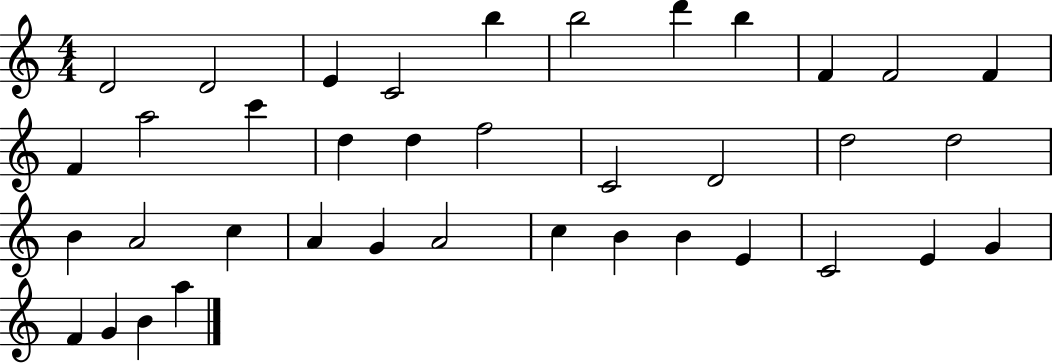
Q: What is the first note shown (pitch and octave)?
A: D4